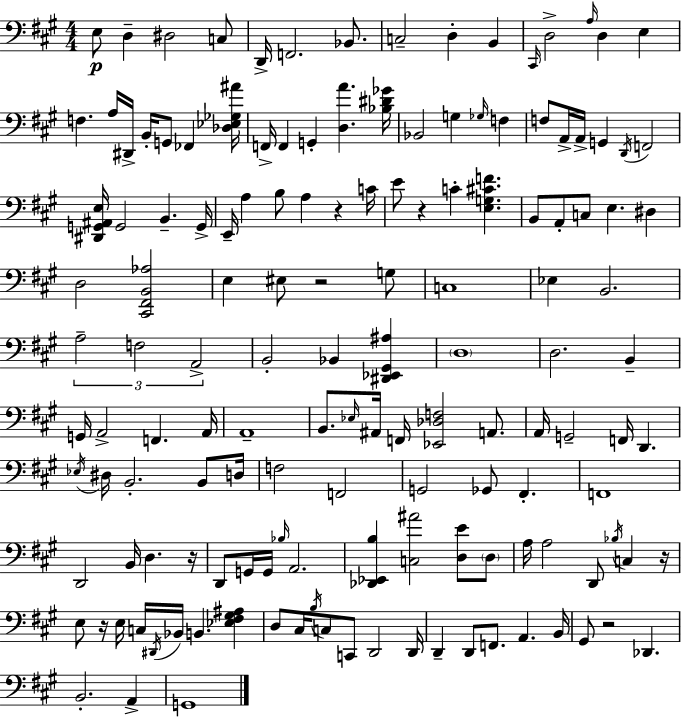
E3/e D3/q D#3/h C3/e D2/s F2/h. Bb2/e. C3/h D3/q B2/q {C#2/s} D3/h {A3/s} D3/q E3/q F3/q. A3/s D#2/s B2/s G2/e Fb2/q [Db3,Eb3,Gb3,A#4]/s F2/s F2/q G2/q [D3,A4]/q. [Bb3,D#4,Gb4]/s Bb2/h G3/q {Gb3/s} F3/q F3/e A2/s A2/s G2/q {D2/s} F2/h [D#2,G2,A#2,E3]/s G2/h B2/q. G2/s E2/s A3/q B3/e A3/q R/q C4/s E4/e R/q C4/q [E3,G3,C#4,F4]/q. B2/e A2/e C3/e E3/q. D#3/q D3/h [C#2,F#2,B2,Ab3]/h E3/q E#3/e R/h G3/e C3/w Eb3/q B2/h. 3(A3/h F3/h A2/h) B2/h Bb2/q [D#2,Eb2,G#2,A#3]/q D3/w D3/h. B2/q G2/s A2/h F2/q. A2/s A2/w B2/e. {Eb3/s} A#2/s F2/s [Eb2,Db3,F3]/h A2/e. A2/s G2/h F2/s D2/q. {Eb3/s} D#3/s B2/h. B2/e D3/s F3/h F2/h G2/h Gb2/e F#2/q. F2/w D2/h B2/s D3/q. R/s D2/e G2/s G2/s {Bb3/s} A2/h. [Db2,Eb2,B3]/q [C3,A#4]/h [D3,E4]/e D3/e A3/s A3/h D2/e {Bb3/s} C3/q R/s E3/e R/s E3/s C3/s {D#2/s} Bb2/s B2/q. [Eb3,F#3,G#3,A#3]/q D3/e C#3/s {B3/s} C3/e C2/e D2/h D2/s D2/q D2/e F2/e. A2/q. B2/s G#2/e R/h Db2/q. B2/h. A2/q G2/w